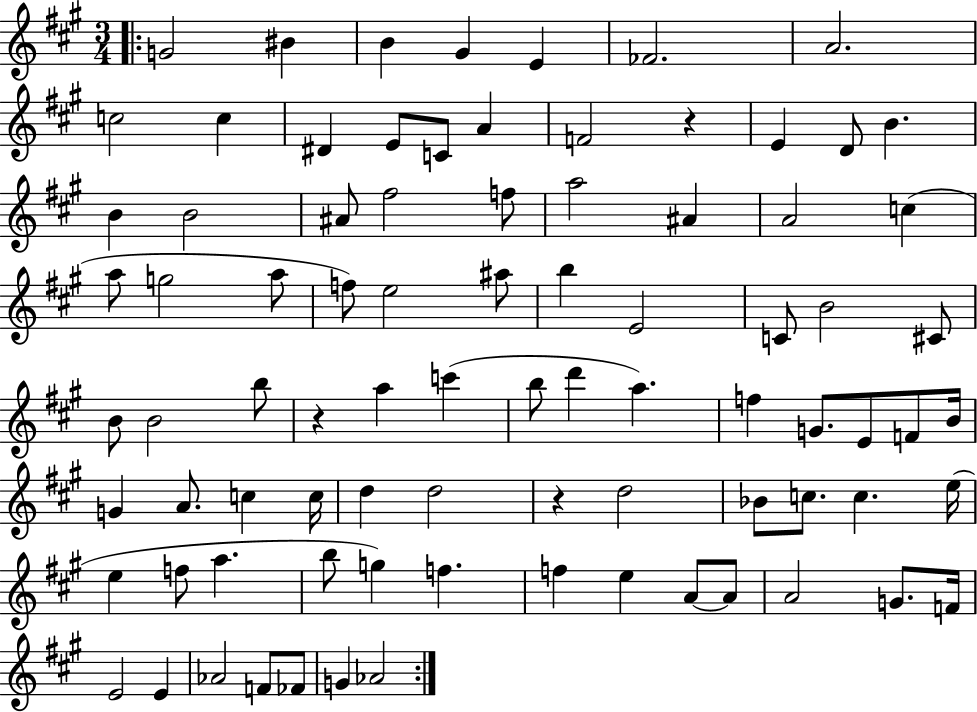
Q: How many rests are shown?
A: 3